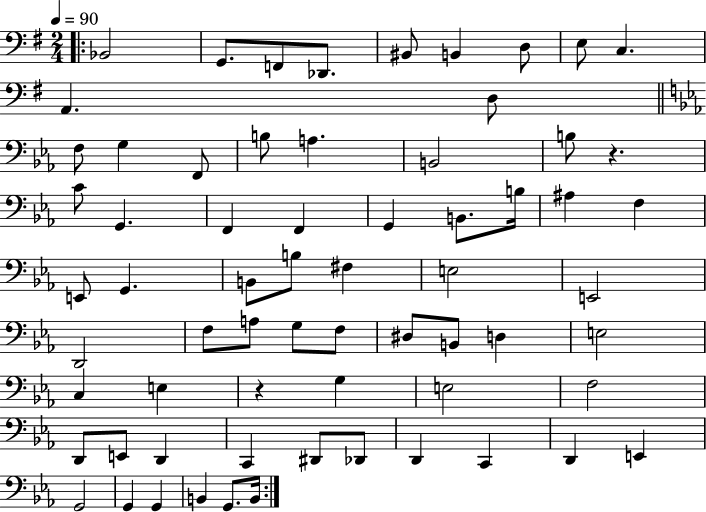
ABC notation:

X:1
T:
M:2/4
L:1/8
Q:1/4=90
K:G clef=bass
|: _B,,4 | G,,3/2 =F,, _D,,3/2 | ^B,, =B,,2 D, | E, C,3 |
A,,3 D, ||
K:Cm clef=bass
F, G,2 F,, | =B, =A,3 | =B,,4 | =B, z3 |
C G,,3 | F,,2 F,,2 | G,,2 =B,,3/2 =B,/2 | ^A,2 F,2 |
=E,, G,,3 | =B,, =B, ^F,2 | =E,4 | =E,,4 |
D,,4 | F, =A, G, F, | ^D, =B,, =D,2 | =E,4 |
C,2 =E,2 | z2 G,2 | =E,4 | F,4 |
D,, =E,, D,,2 | C,,2 ^D,, _D,, | D,,2 C,,2 | D,,2 =E,,2 |
G,,4 | G,,2 G,,2 | =B,,2 G,,3/2 =B,,/2 :|